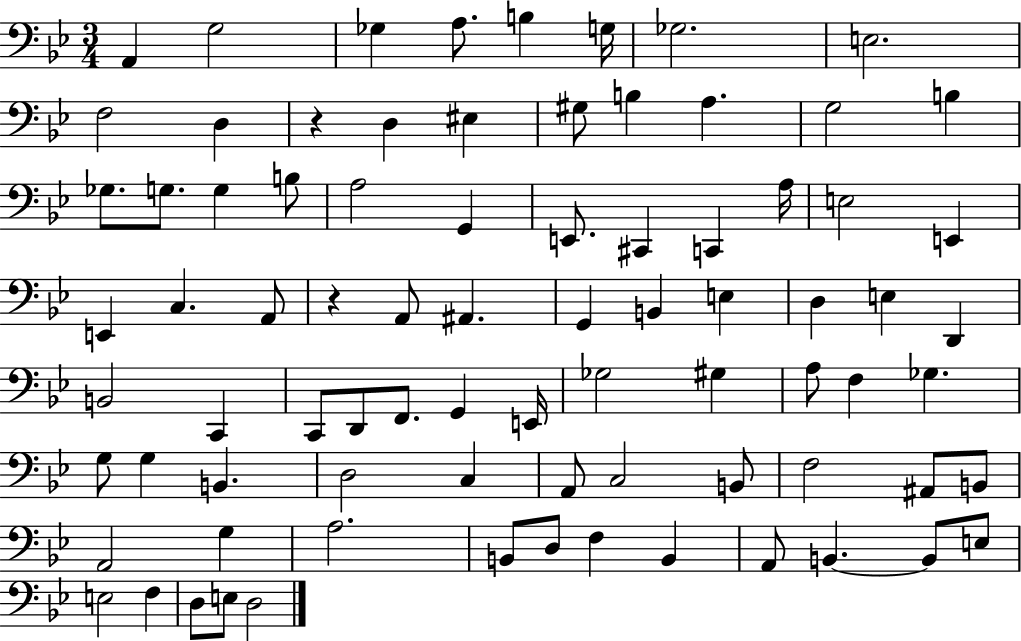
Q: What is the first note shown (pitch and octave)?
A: A2